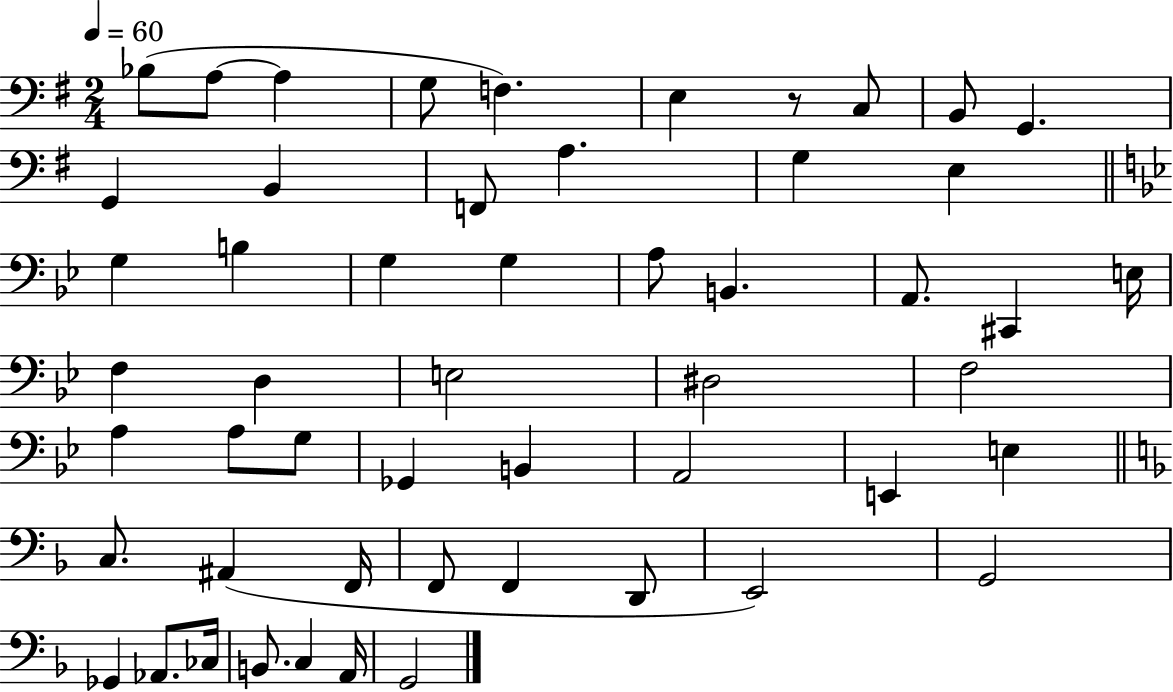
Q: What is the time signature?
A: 2/4